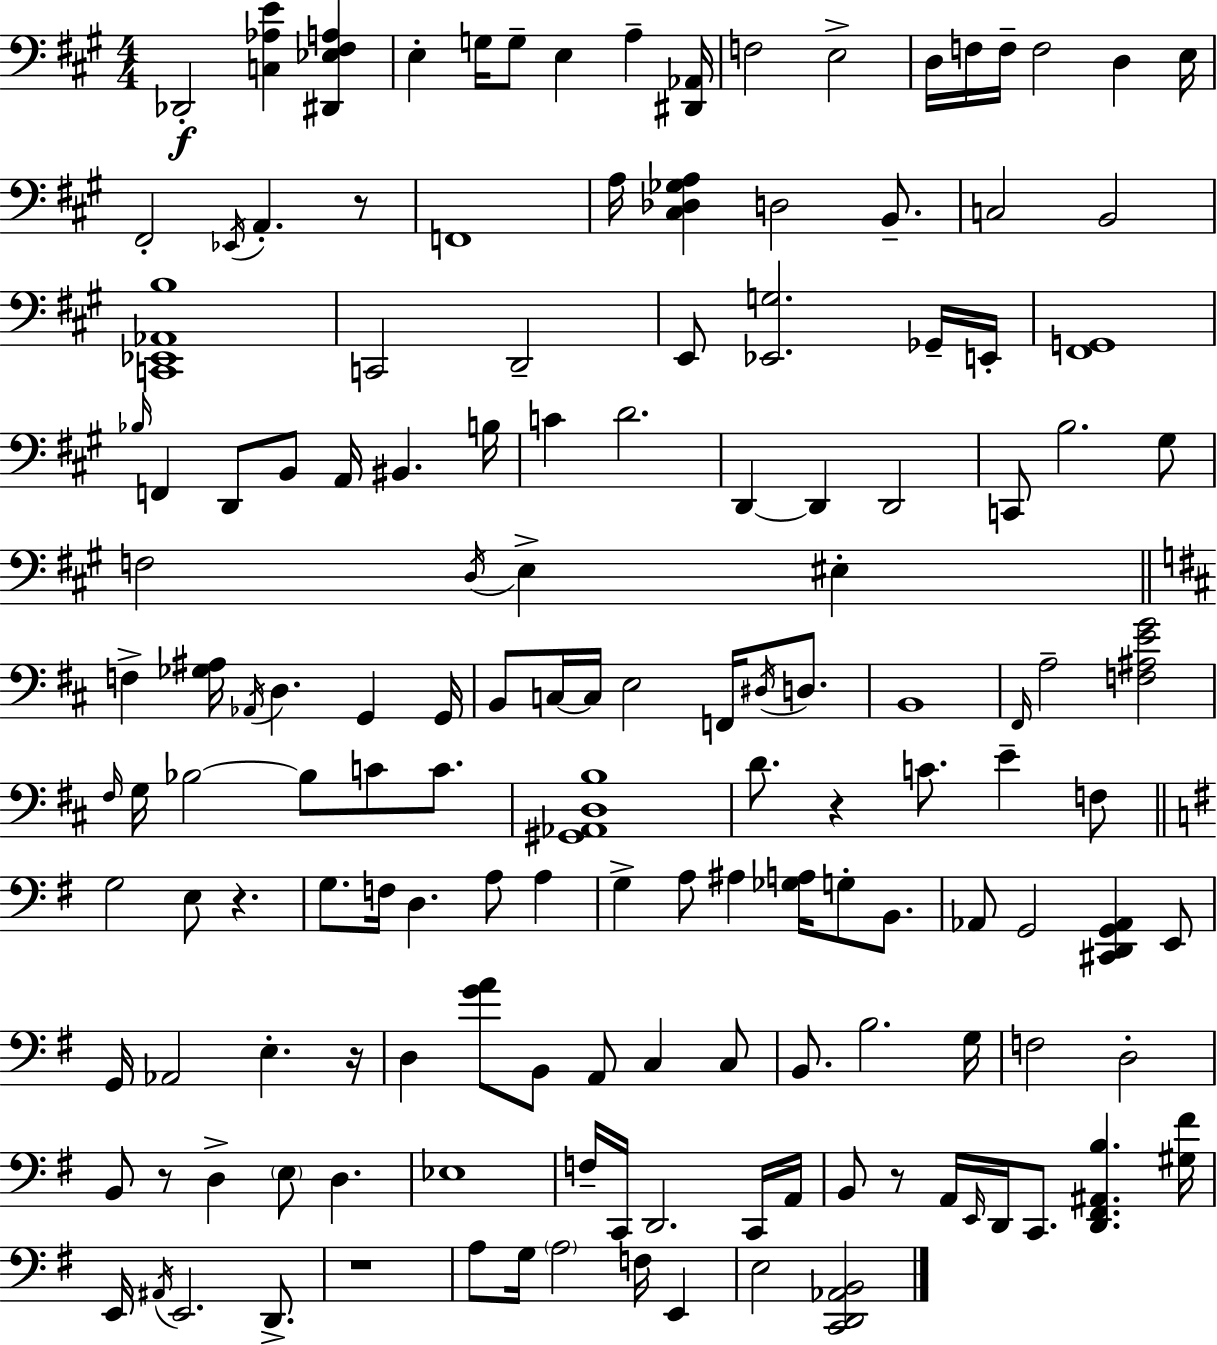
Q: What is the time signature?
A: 4/4